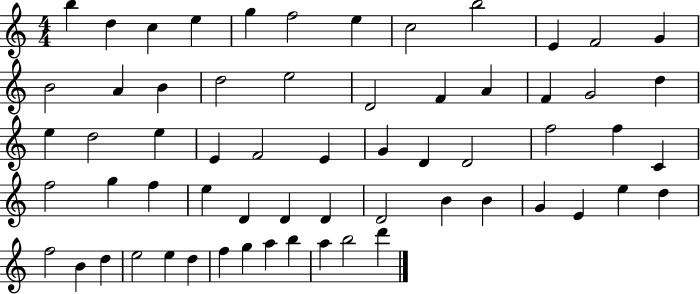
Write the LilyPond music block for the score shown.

{
  \clef treble
  \numericTimeSignature
  \time 4/4
  \key c \major
  b''4 d''4 c''4 e''4 | g''4 f''2 e''4 | c''2 b''2 | e'4 f'2 g'4 | \break b'2 a'4 b'4 | d''2 e''2 | d'2 f'4 a'4 | f'4 g'2 d''4 | \break e''4 d''2 e''4 | e'4 f'2 e'4 | g'4 d'4 d'2 | f''2 f''4 c'4 | \break f''2 g''4 f''4 | e''4 d'4 d'4 d'4 | d'2 b'4 b'4 | g'4 e'4 e''4 d''4 | \break f''2 b'4 d''4 | e''2 e''4 d''4 | f''4 g''4 a''4 b''4 | a''4 b''2 d'''4 | \break \bar "|."
}